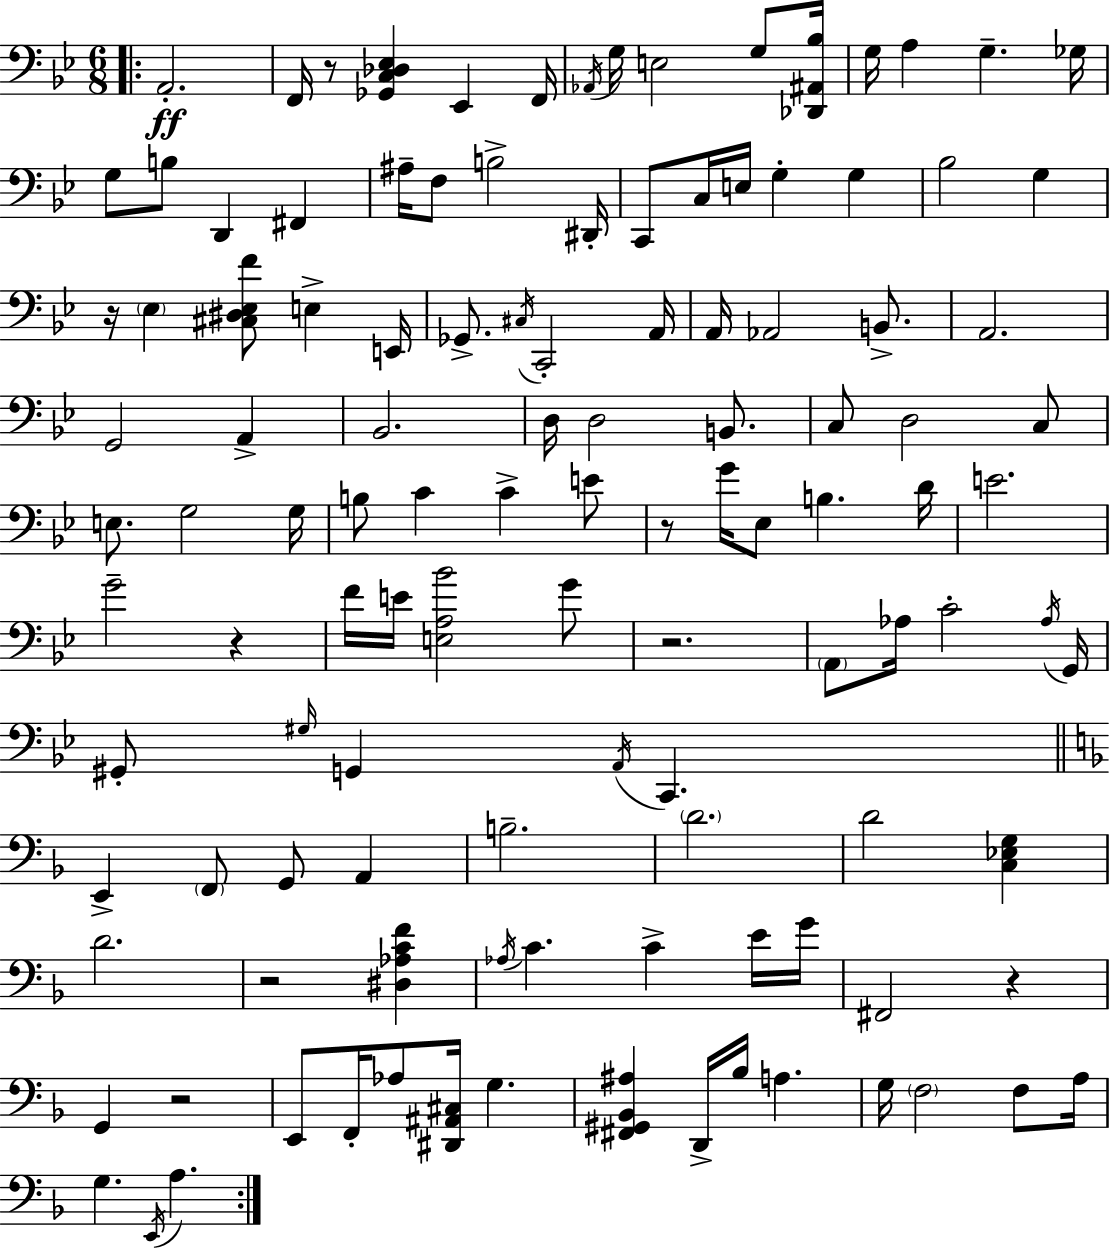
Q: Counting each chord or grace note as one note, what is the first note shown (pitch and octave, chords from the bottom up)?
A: A2